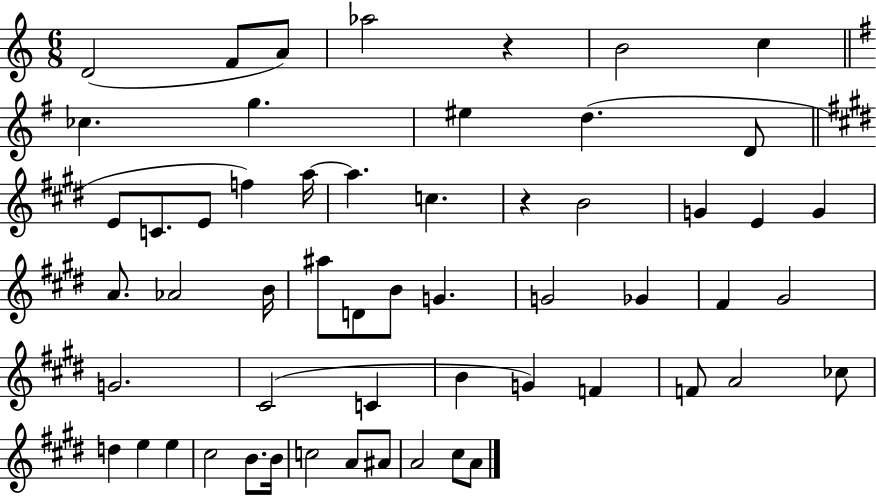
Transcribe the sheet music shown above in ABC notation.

X:1
T:
M:6/8
L:1/8
K:C
(D4 F A) | _a4 z2 | B4 c2 ||
K:G
_c3 g3 | ^e2 (d3 D ||
K:E
E =C3/2 E =f2) a/2- | a3 =c3 | z2 B4 | =G2 E2 =G2 |
A3/2 _A4 B/2 | ^a =D B =G3 | =G4 _G2 | F2 G4 |
=G6 | (C4 =C2 | B2 =G2) =F2 | =F A4 _c |
=d2 e2 e2 | c4 B3/2 B/2 | =c4 A ^A | A4 c A |]